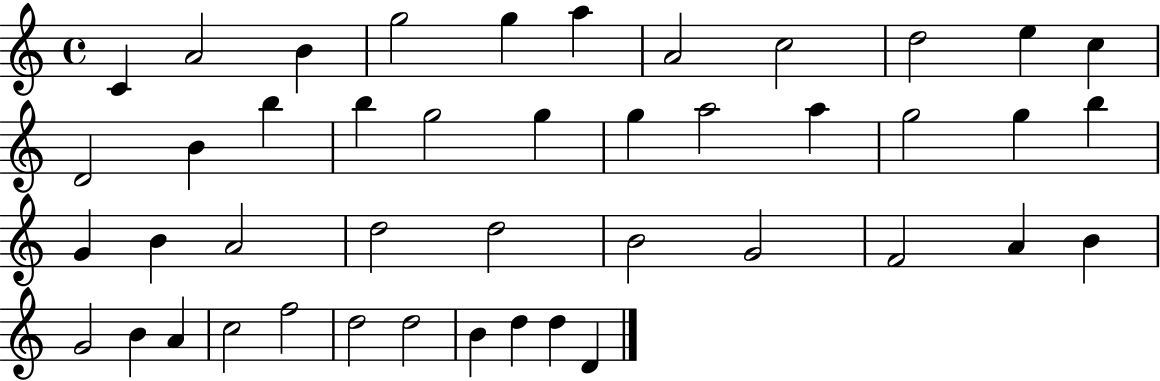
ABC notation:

X:1
T:
M:C
L:1/8
K:C
C2 A4 B2 | g4 g2 a2 | A4 c4 | d4 e2 c2 |
D4 B2 b2 | b2 g4 g2 | g2 a4 a2 | g4 g2 b2 |
G2 B2 A4 | d4 d4 | B4 G4 | F4 A2 B2 |
G4 B2 A2 | c4 f4 | d4 d4 | B2 d2 d2 D2 |]